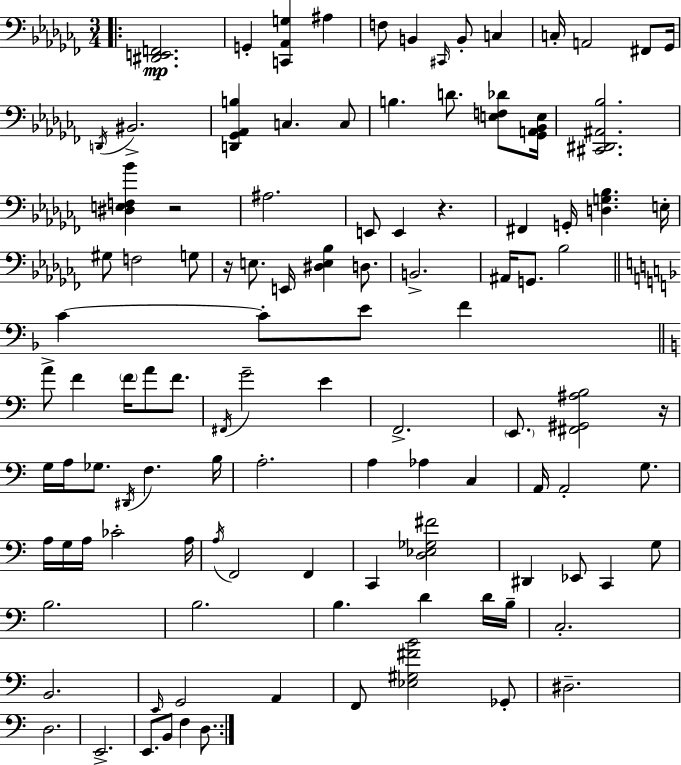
X:1
T:
M:3/4
L:1/8
K:Abm clef=bass
|: !mp![^D,,=E,,=F,,]6 | .=G,,2 [=C,,A,,=G,]2 ^A,2 | =F, =B,,2 {^C,,/2} .=B,, =C,2 | .=C,/2 =A,,4 ^F,, G,,/2 |
{/=D,,/2} !accent!^B,,6 | [=D,,G,,A,,=B,]2 =C,3 =C, | =B,3 =D3/2 [=E,=F,_D] [G,,=A,,_B,,=E,]/2 | [^C,,^D,,^A,,B,]6 |
[^D,=E,=F,B]2 z4 | ^A,6 | =E,, =E,,2 z3 | ^F,,2 .=G,,/2 [=D,=G,B,]3 .=E,/2 |
^G, =F,4 =G, | z/2 =E,3/2 =E,,/2 [^D,=E,B,]2 =D,3/2 | !accent!=B,,6 | ^A,,/2 =G,,3/2 B,4 ||
K:Dm clef=bass
C2- .C E F2 ||
K:Am clef=bass
!accent!A F2 F/2 A F3/2 | {/^F,,/2} !tenuto!G4 E2 | !accent!F,,6 | E,,3/2 [^F,,^G,,^A,B,]4 z/2 |
G,/2 A,/2 _G,3/2 {/^D,,/2} F,3 B,/2 | .A,6 | A,2 _A,2 C,2 | A,,/2 .A,,4 G,3/2 |
A,/2 G,/2 A,/2 ._C4 A,/2 | {/A,/2} F,,4 F,,2 | C,,2 [D,_E,_G,^F]4 | ^D,,2 _E,, C,,2 G, |
B,6 | B,6 | B,3 D2 D/2 !tenuto!B,/2 | .C,6 |
B,,6 | {E,,/2} G,,4 A,,2 | F,, [_E,^G,^FB]4 ._G,, | !tenuto!^D,6 |
D,6 | !accent!E,,6 | E,,3/2 B,, F,2 D,3/2 :|